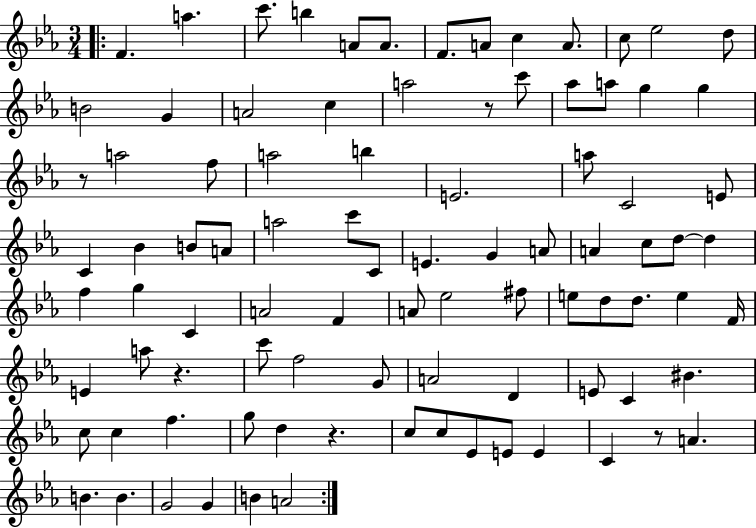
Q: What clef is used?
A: treble